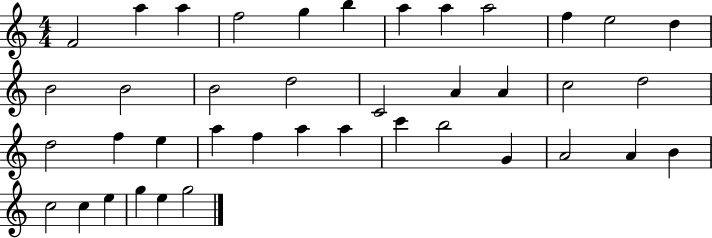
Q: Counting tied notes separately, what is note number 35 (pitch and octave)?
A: C5